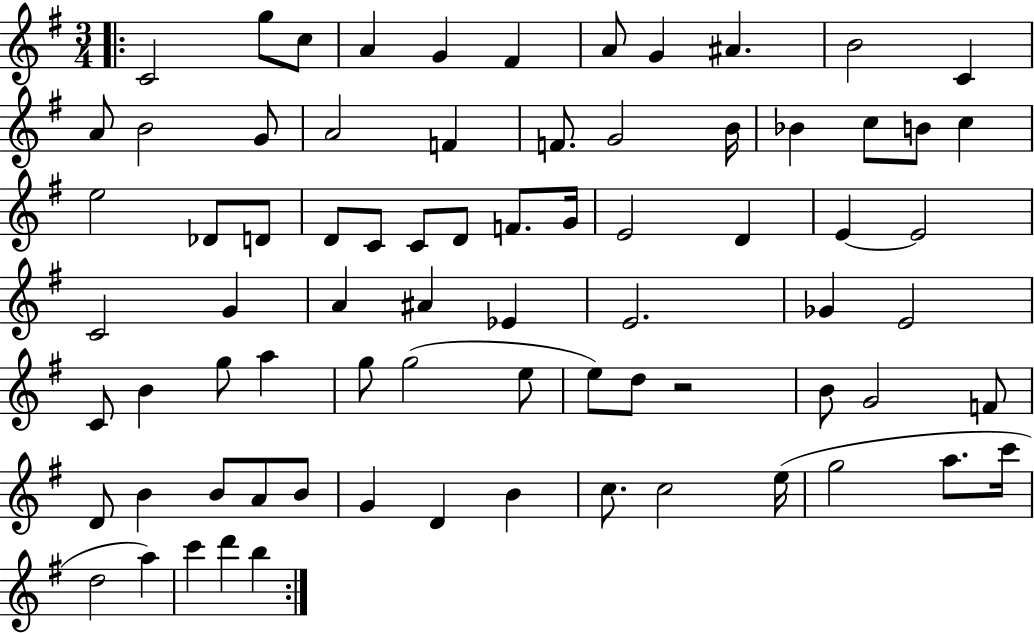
C4/h G5/e C5/e A4/q G4/q F#4/q A4/e G4/q A#4/q. B4/h C4/q A4/e B4/h G4/e A4/h F4/q F4/e. G4/h B4/s Bb4/q C5/e B4/e C5/q E5/h Db4/e D4/e D4/e C4/e C4/e D4/e F4/e. G4/s E4/h D4/q E4/q E4/h C4/h G4/q A4/q A#4/q Eb4/q E4/h. Gb4/q E4/h C4/e B4/q G5/e A5/q G5/e G5/h E5/e E5/e D5/e R/h B4/e G4/h F4/e D4/e B4/q B4/e A4/e B4/e G4/q D4/q B4/q C5/e. C5/h E5/s G5/h A5/e. C6/s D5/h A5/q C6/q D6/q B5/q